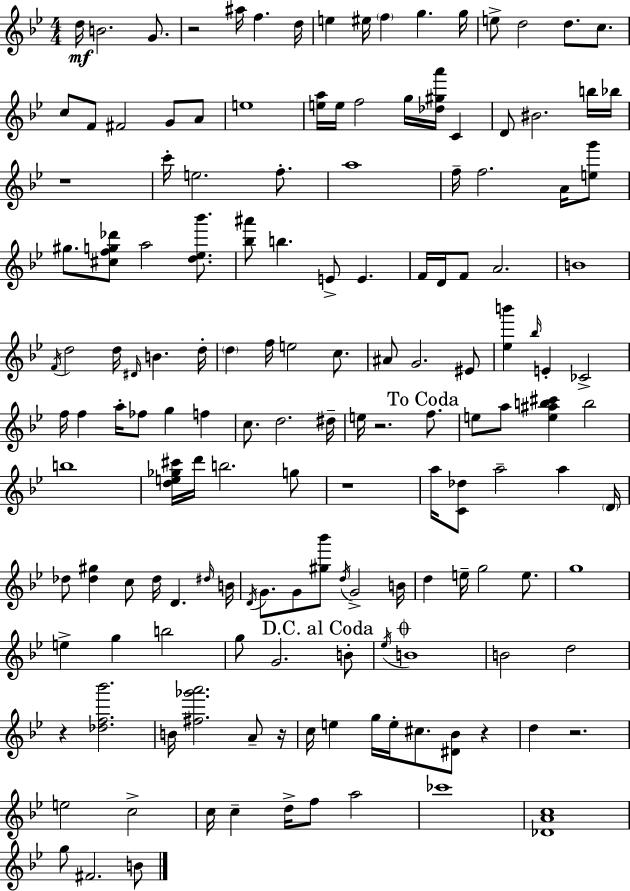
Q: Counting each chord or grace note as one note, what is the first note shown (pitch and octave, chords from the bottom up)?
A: D5